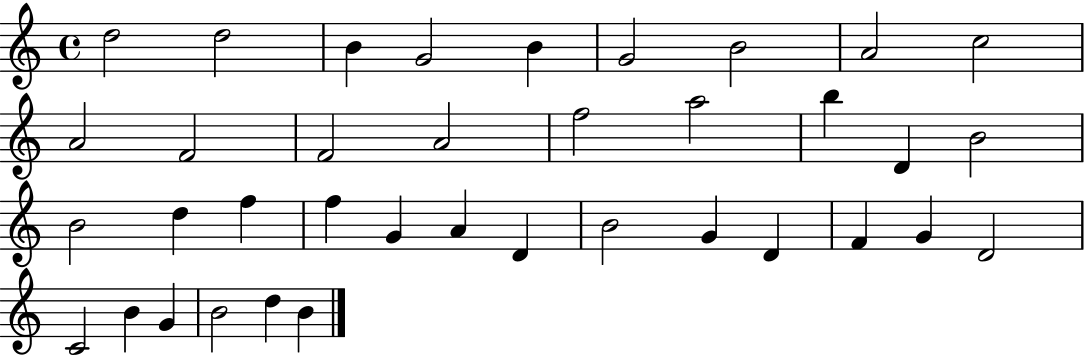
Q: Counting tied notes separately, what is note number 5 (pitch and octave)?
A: B4